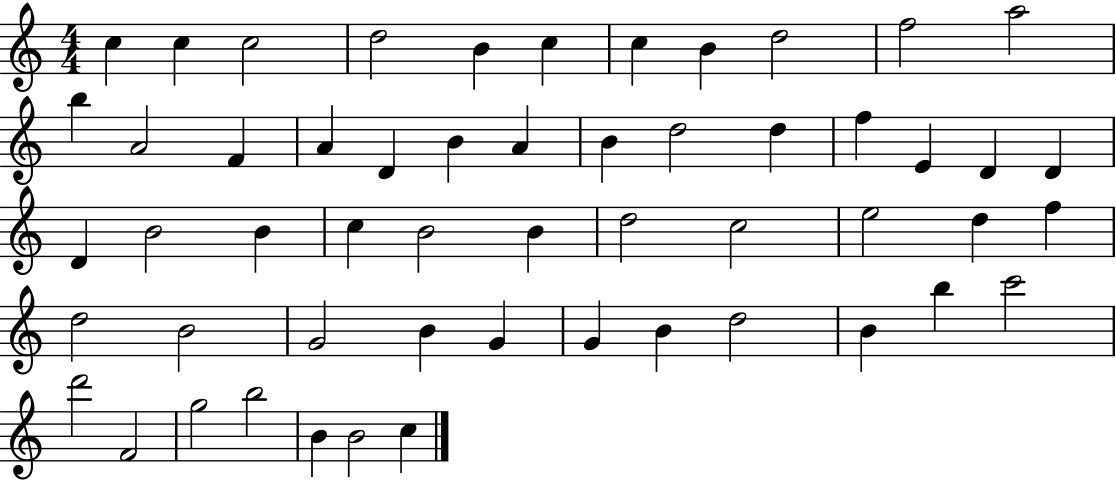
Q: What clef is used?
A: treble